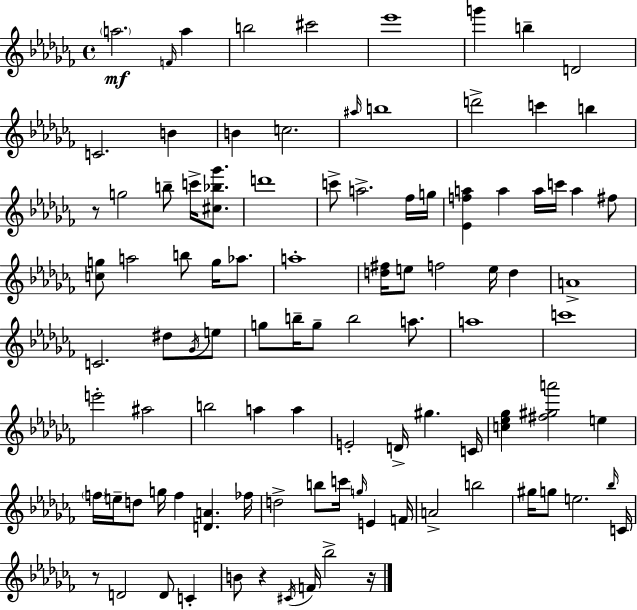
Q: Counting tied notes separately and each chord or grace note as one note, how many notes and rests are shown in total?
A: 99